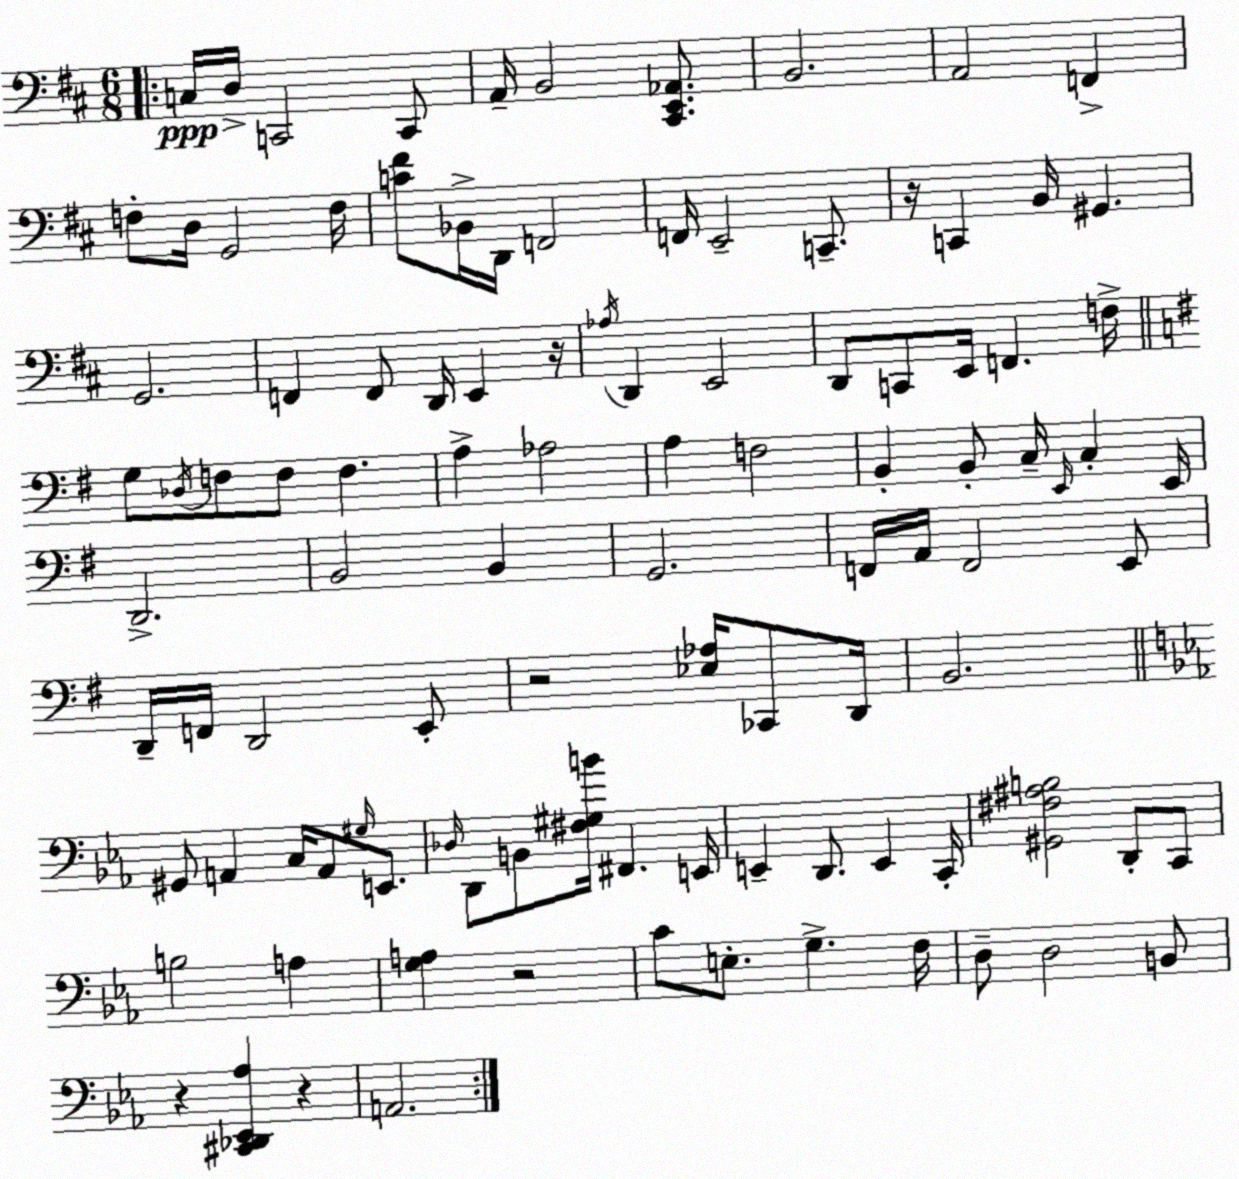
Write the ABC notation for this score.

X:1
T:
M:6/8
L:1/8
K:D clef=bass
|: !ppp!=C,/2 !accent!D,/2 =C,,4 =C,, | !tenuto!A,,/2 B,,4 [C,,E,,_A,,]3/2 | B,,6 | A,,4 !accent!=F,,2 |
.=F, D,/2 G,,4 =F,/2 | [=CF] !accent!_B,,/2 D,,/2 =F,,4 | =F,,/2 !tenuto!E,,4 !tenuto!=C,,3/2 | z/2 =C,,2 B,,/2 ^G,,3 |
G,,6 | =F,,2 =F,, D,,/2 E,,2 z/2 | {/_A,/2} D,,2 E,,4 | D,, =C,, E,,/2 =F,,3 !accent!=F,/2 ||
K:Em clef=bass
G, {/_D,/2} =F, =F, =F,3 | !accent!A,2 _A,4 | A,2 =F,4 | .B,,2 .B,, !tenuto!C,/2 {E,,/2} .C,2 E,,/2 |
!accent!D,,6 | B,,4 B,,2 | G,,6 | =F,,/2 A,,/2 =F,,4 E,, |
!tenuto!D,,/2 =F,,/2 D,,4 .E,, | z4 [_E,_A,]/2 _C,, D,,/2 | B,,6 ||
K:Cm clef=bass
^G,, =A,,2 C,/2 =A,, {^G,/2} =E,,3/2 | {_D,/2} =D,, =B,, [^F,^G,=B]/2 ^F,,3 =E,,/2 | !tenuto!=E,,2 D,,3/2 =E,,2 .C,,/2 | [^G,,^F,^A,=B,]4 .D,, C,, |
=B,4 =A,2 | [G,=A,]2 z4 | C .=E,3/2 !accent!G,3 F,/2 | !tenuto!D, D,4 =B,, |
z2 [^C,,_D,,E,,A,]2 z2 | =A,,6 :|